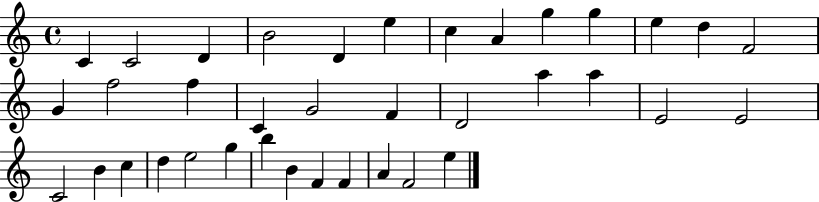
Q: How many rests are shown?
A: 0